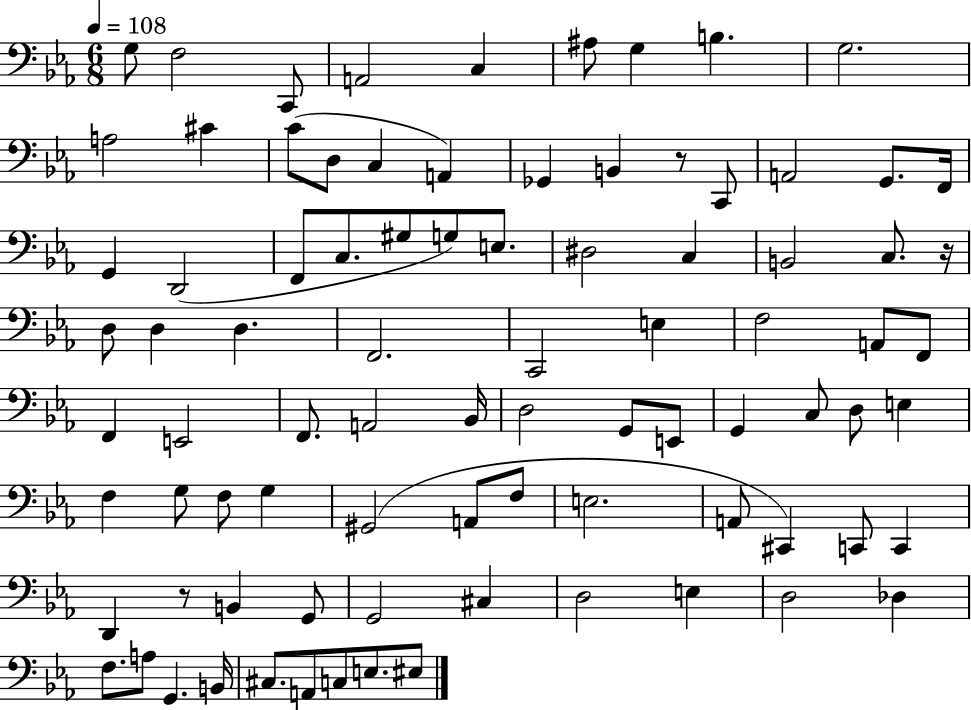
X:1
T:
M:6/8
L:1/8
Q:1/4=108
K:Eb clef=bass
G, F,4 C,, | =A,,4 C,2 | ^A, G,2 =B,3 | G,6 |
=A,4 ^C2 | (C D, C,2 =A,,2) | _G,,2 =B,,2 z C,, | =A,,4 G,,3/2 F,,/2 |
G,,2 (D,,4 | F,, C,3/2 ^G, =G,) =E,3/2 | ^D,4 C,2 | =B,,4 C,3/2 z/2 |
D, D,2 D,3 | F,,6 | C,,4 =E,2 | F,4 =A,, F,, |
F,,2 =E,,4 | F,,3/2 =A,,4 B,,/2 | D,4 G,, =E,, | G,,2 C, D, =E,2 |
F,2 G, F, G,2 | (^G,,4 =A,, F, | =E,6 | =A,, ^C,,2) =C,, =C,,2 |
D,,2 z =B,,2 G,, | G,,4 ^C,2 | D,4 =E,2 | D,4 _D,2 |
F,3/2 =A, G,,3 =B,,/2 | ^C,3/2 =A,, =C, =E,3/2 ^E, |]